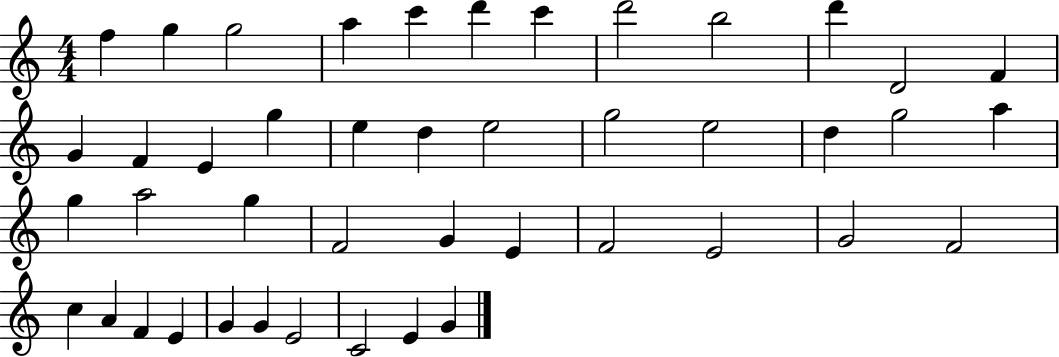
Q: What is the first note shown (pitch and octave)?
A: F5